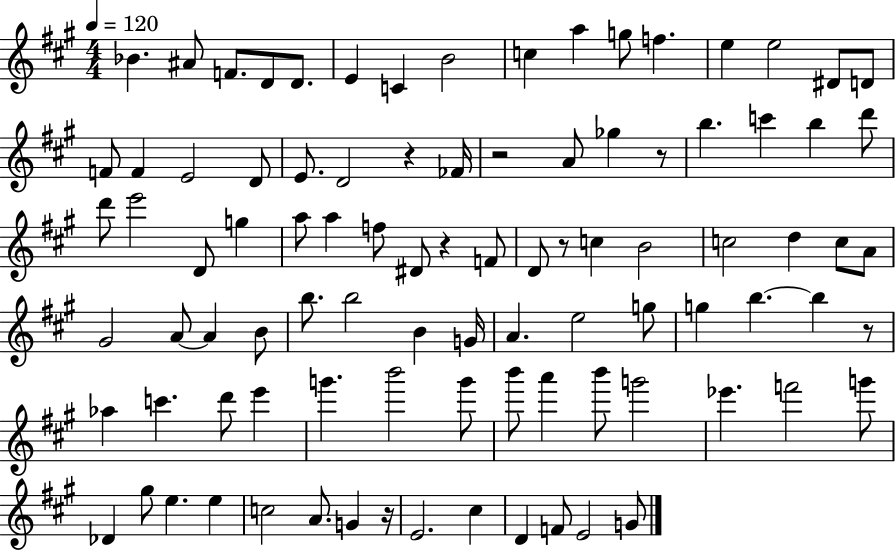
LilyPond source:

{
  \clef treble
  \numericTimeSignature
  \time 4/4
  \key a \major
  \tempo 4 = 120
  bes'4. ais'8 f'8. d'8 d'8. | e'4 c'4 b'2 | c''4 a''4 g''8 f''4. | e''4 e''2 dis'8 d'8 | \break f'8 f'4 e'2 d'8 | e'8. d'2 r4 fes'16 | r2 a'8 ges''4 r8 | b''4. c'''4 b''4 d'''8 | \break d'''8 e'''2 d'8 g''4 | a''8 a''4 f''8 dis'8 r4 f'8 | d'8 r8 c''4 b'2 | c''2 d''4 c''8 a'8 | \break gis'2 a'8~ a'4 b'8 | b''8. b''2 b'4 g'16 | a'4. e''2 g''8 | g''4 b''4.~ b''4 r8 | \break aes''4 c'''4. d'''8 e'''4 | g'''4. b'''2 g'''8 | b'''8 a'''4 b'''8 g'''2 | ees'''4. f'''2 g'''8 | \break des'4 gis''8 e''4. e''4 | c''2 a'8. g'4 r16 | e'2. cis''4 | d'4 f'8 e'2 g'8 | \break \bar "|."
}